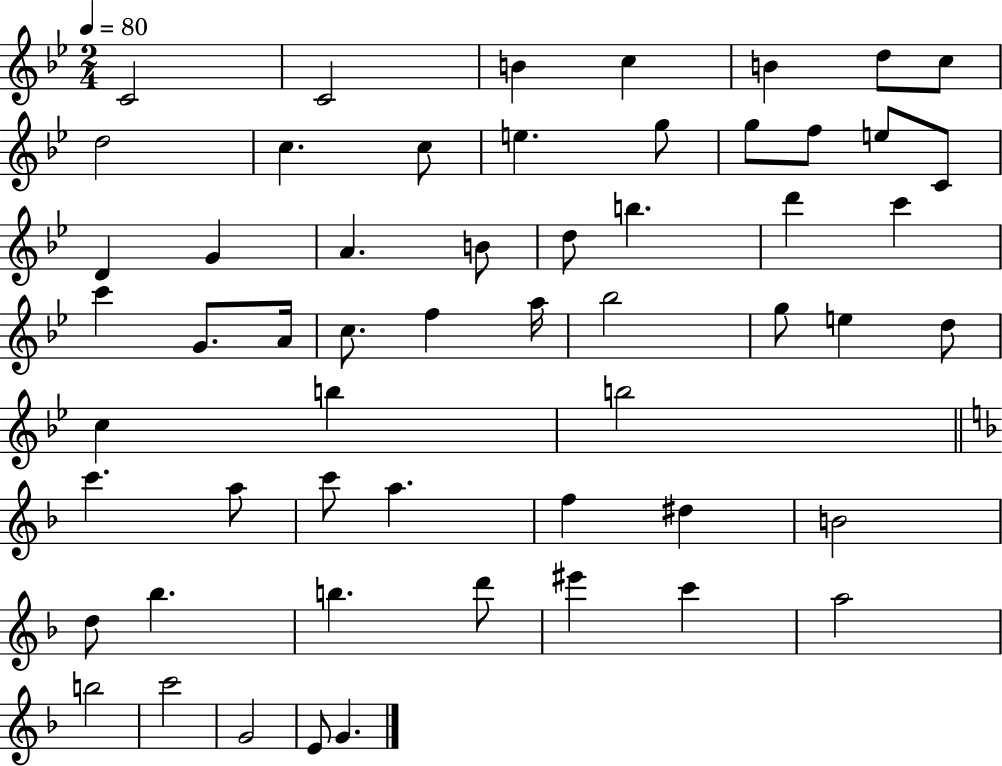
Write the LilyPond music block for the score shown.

{
  \clef treble
  \numericTimeSignature
  \time 2/4
  \key bes \major
  \tempo 4 = 80
  c'2 | c'2 | b'4 c''4 | b'4 d''8 c''8 | \break d''2 | c''4. c''8 | e''4. g''8 | g''8 f''8 e''8 c'8 | \break d'4 g'4 | a'4. b'8 | d''8 b''4. | d'''4 c'''4 | \break c'''4 g'8. a'16 | c''8. f''4 a''16 | bes''2 | g''8 e''4 d''8 | \break c''4 b''4 | b''2 | \bar "||" \break \key f \major c'''4. a''8 | c'''8 a''4. | f''4 dis''4 | b'2 | \break d''8 bes''4. | b''4. d'''8 | eis'''4 c'''4 | a''2 | \break b''2 | c'''2 | g'2 | e'8 g'4. | \break \bar "|."
}